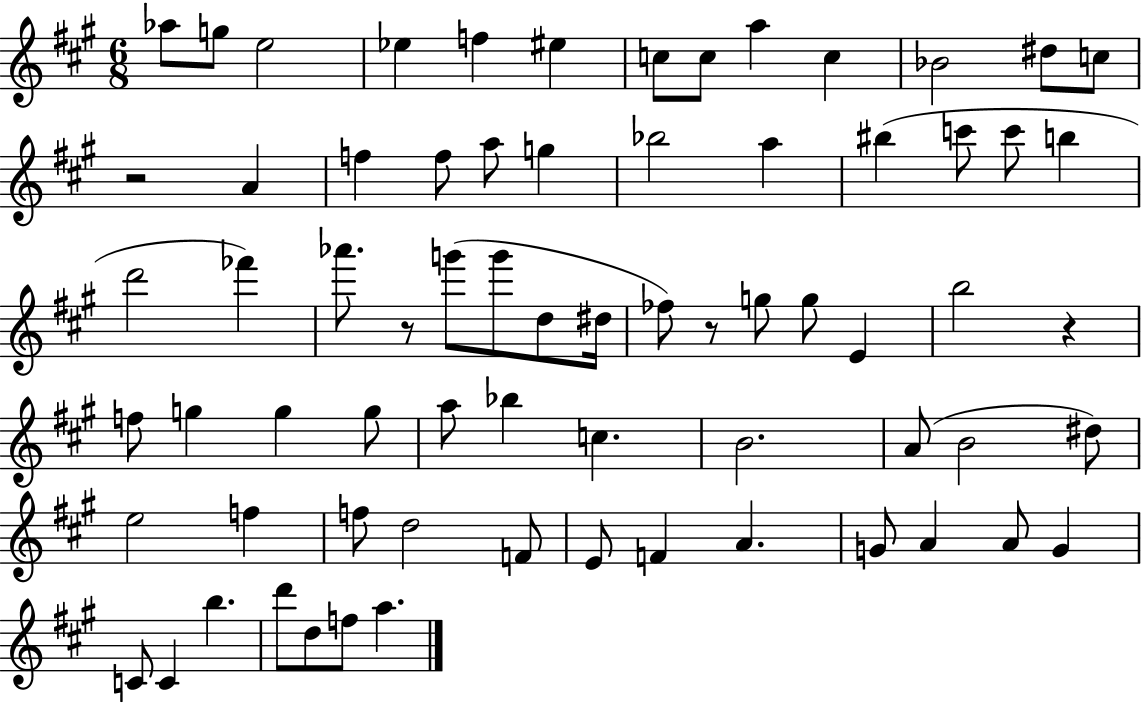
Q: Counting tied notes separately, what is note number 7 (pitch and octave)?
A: C5